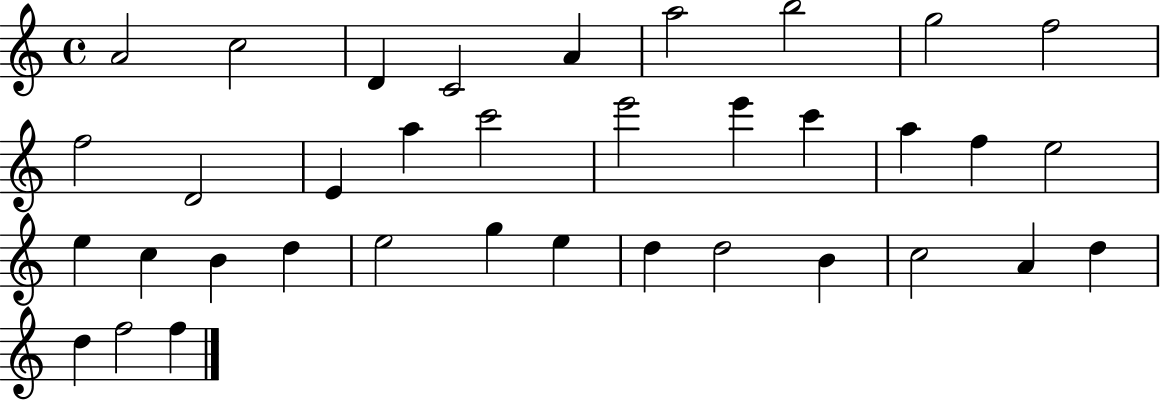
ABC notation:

X:1
T:
M:C
L:1/8
K:C
A4 c4 | D2 C4 A2 | a4 b4 | g4 f4 |
f4 D4 | E2 a2 c'4 | e'4 e'2 c'2 | a2 f2 e4 |
e2 c2 B2 d2 | e4 g2 e2 | d2 d4 B2 | c4 A2 d2 |
d2 f4 f2 |]